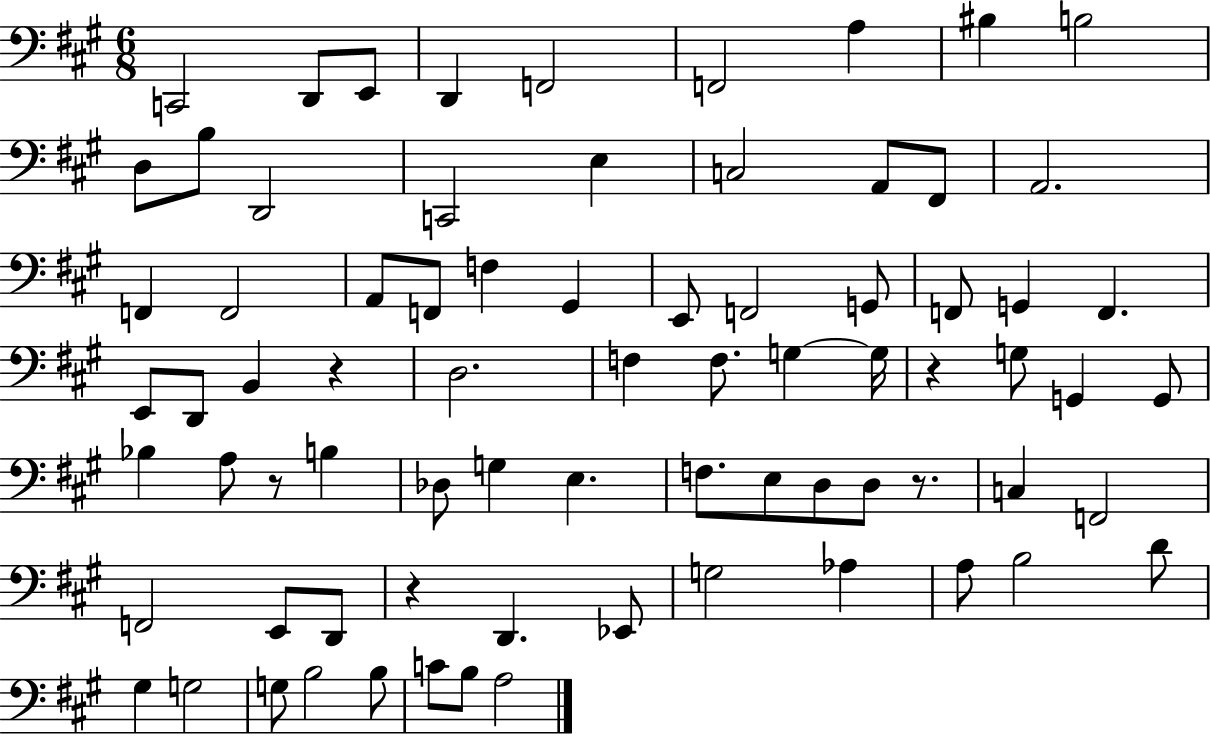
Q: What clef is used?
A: bass